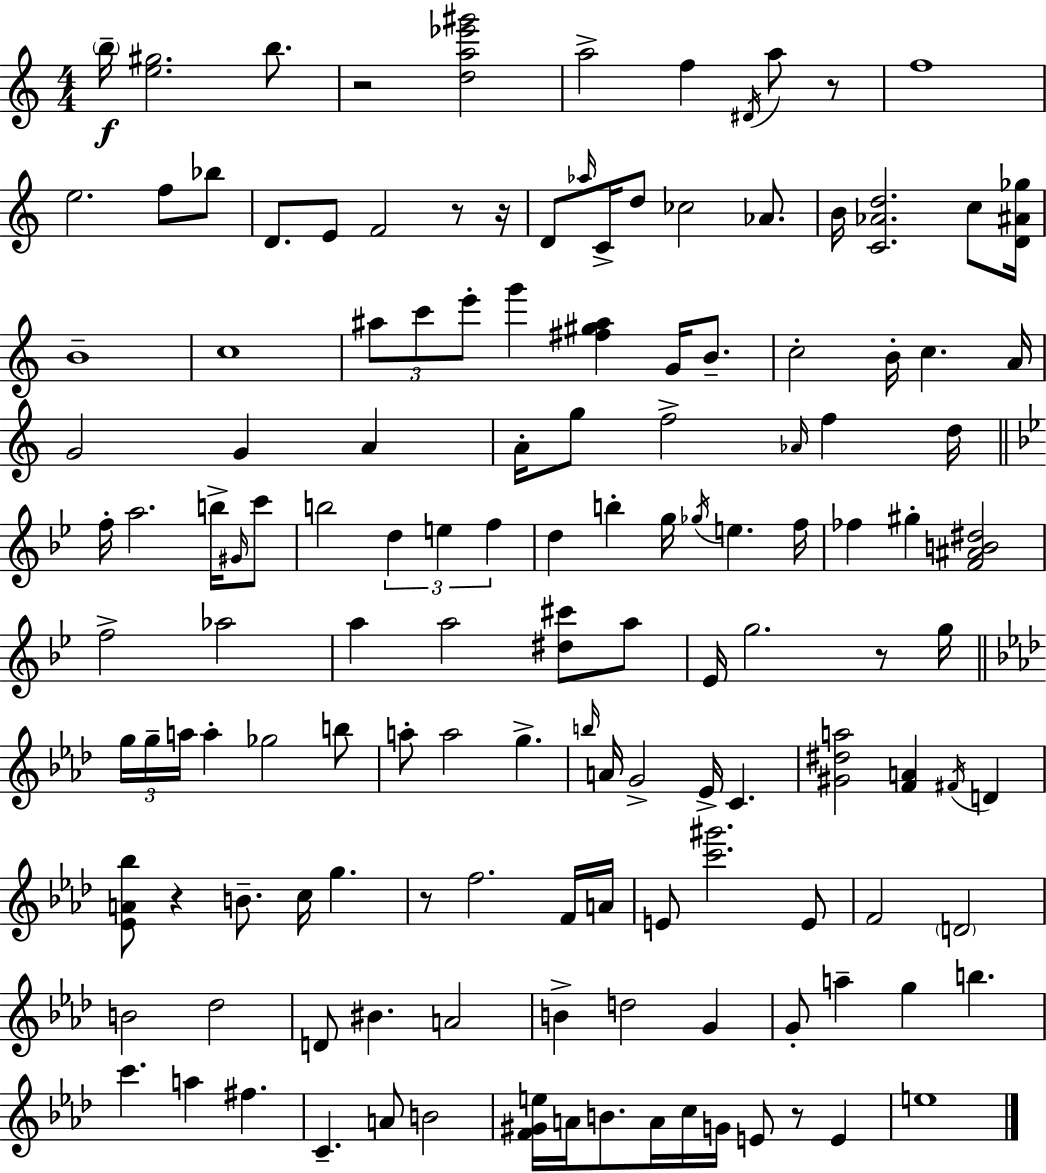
{
  \clef treble
  \numericTimeSignature
  \time 4/4
  \key c \major
  \parenthesize b''16--\f <e'' gis''>2. b''8. | r2 <d'' a'' ees''' gis'''>2 | a''2-> f''4 \acciaccatura { dis'16 } a''8 r8 | f''1 | \break e''2. f''8 bes''8 | d'8. e'8 f'2 r8 r16 | d'8 \grace { aes''16 } c'16-> d''8 ces''2 aes'8. | b'16 <c' aes' d''>2. c''8 <d' ais' ges''>16 | \break b'1-- | c''1 | \tuplet 3/2 { ais''8 c'''8 e'''8-. } g'''4 <fis'' gis'' ais''>4 g'16 b'8.-- | c''2-. b'16-. c''4. a'16 | \break g'2 g'4 a'4 | a'16-. g''8 f''2-> \grace { aes'16 } f''4 d''16 | \bar "||" \break \key bes \major f''16-. a''2. b''16-> \grace { gis'16 } c'''8 | b''2 \tuplet 3/2 { d''4 e''4 f''4 } | d''4 b''4-. g''16 \acciaccatura { ges''16 } e''4. f''16 | fes''4 gis''4-. <f' ais' b' dis''>2 | \break f''2-> aes''2 | a''4 a''2 <dis'' cis'''>8 a''8 | ees'16 g''2. r8 g''16 | \bar "||" \break \key aes \major \tuplet 3/2 { g''16 g''16-- a''16 } a''4-. ges''2 b''8 | a''8-. a''2 g''4.-> | \grace { b''16 } a'16 g'2-> ees'16-> c'4. | <gis' dis'' a''>2 <f' a'>4 \acciaccatura { fis'16 } d'4 | \break <ees' a' bes''>8 r4 b'8.-- c''16 g''4. | r8 f''2. f'16 a'16 | e'8 <c''' gis'''>2. e'8 | f'2 \parenthesize d'2 | \break b'2 des''2 | d'8 bis'4. a'2 | b'4-> d''2 g'4 | g'8-. a''4-- g''4 b''4. | \break c'''4. a''4 fis''4. | c'4.-- a'8 b'2 | <f' gis' e''>16 a'16 b'8. a'16 c''16 g'16 e'8 r8 e'4 | e''1 | \break \bar "|."
}